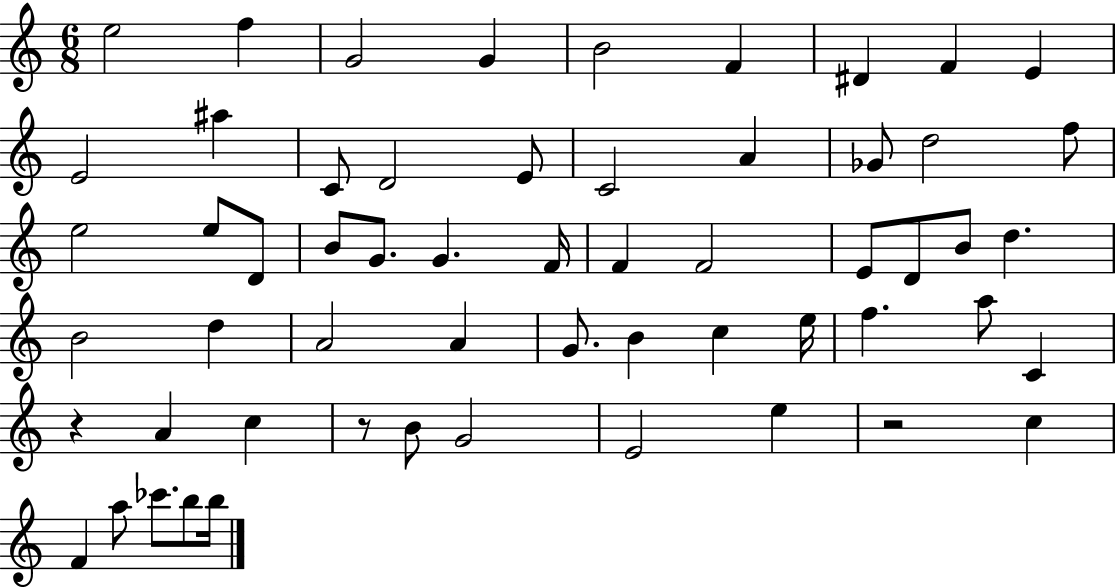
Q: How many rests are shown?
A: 3